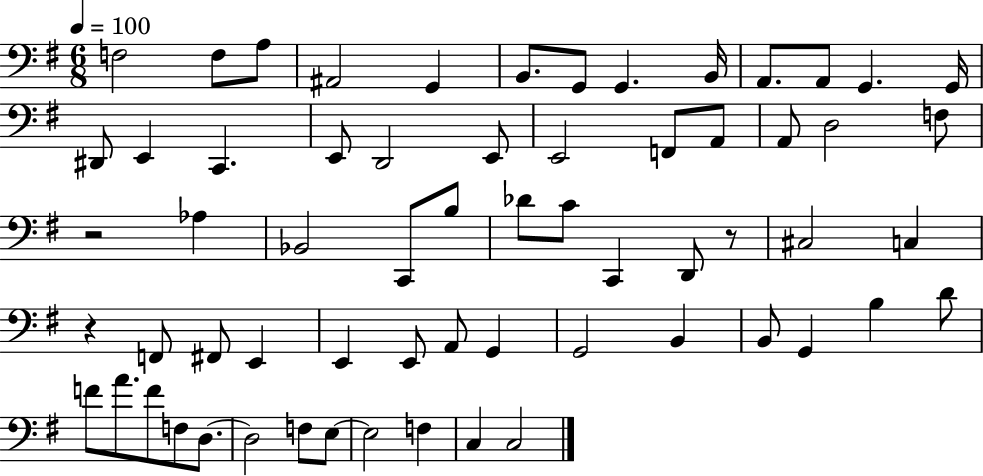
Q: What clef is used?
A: bass